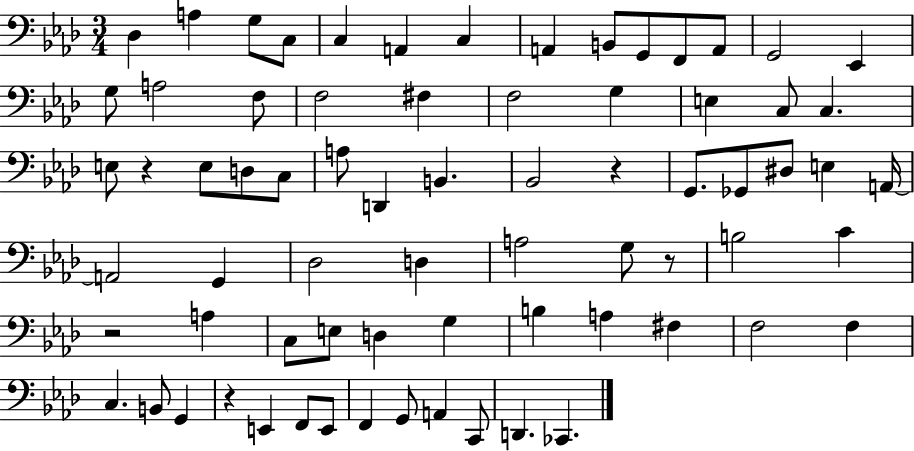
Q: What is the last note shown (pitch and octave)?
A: Cb2